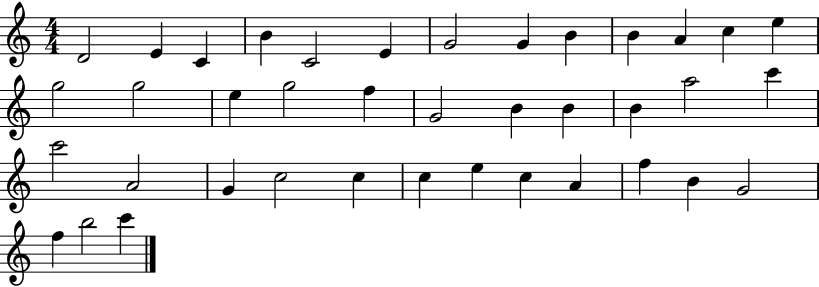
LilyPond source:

{
  \clef treble
  \numericTimeSignature
  \time 4/4
  \key c \major
  d'2 e'4 c'4 | b'4 c'2 e'4 | g'2 g'4 b'4 | b'4 a'4 c''4 e''4 | \break g''2 g''2 | e''4 g''2 f''4 | g'2 b'4 b'4 | b'4 a''2 c'''4 | \break c'''2 a'2 | g'4 c''2 c''4 | c''4 e''4 c''4 a'4 | f''4 b'4 g'2 | \break f''4 b''2 c'''4 | \bar "|."
}